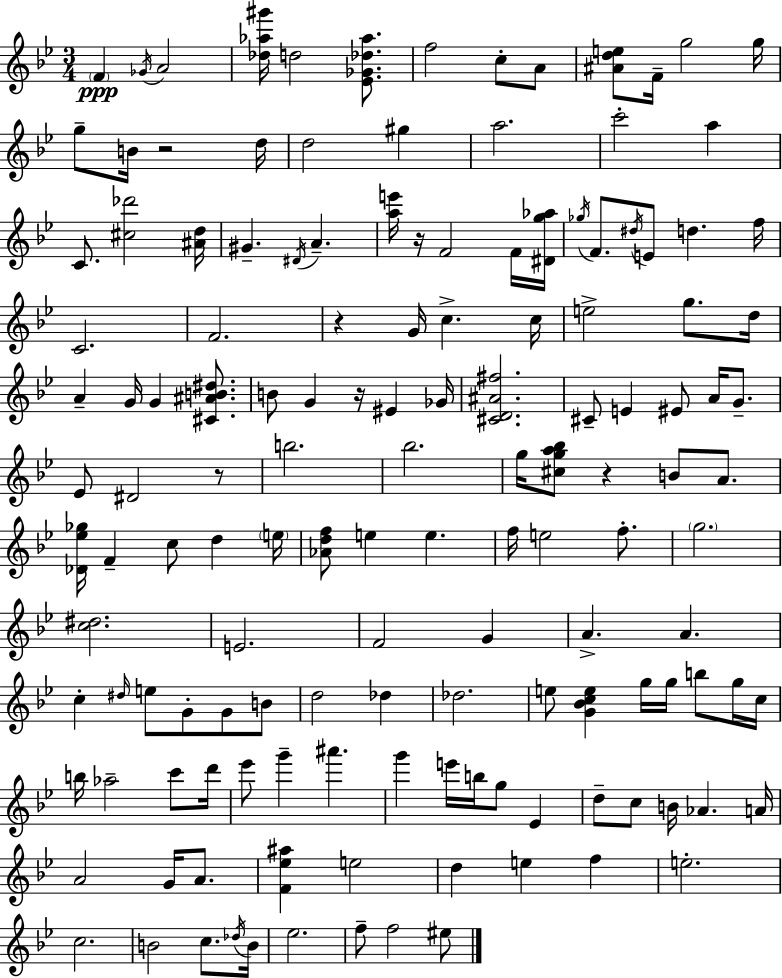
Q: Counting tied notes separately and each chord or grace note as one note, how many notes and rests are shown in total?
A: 142